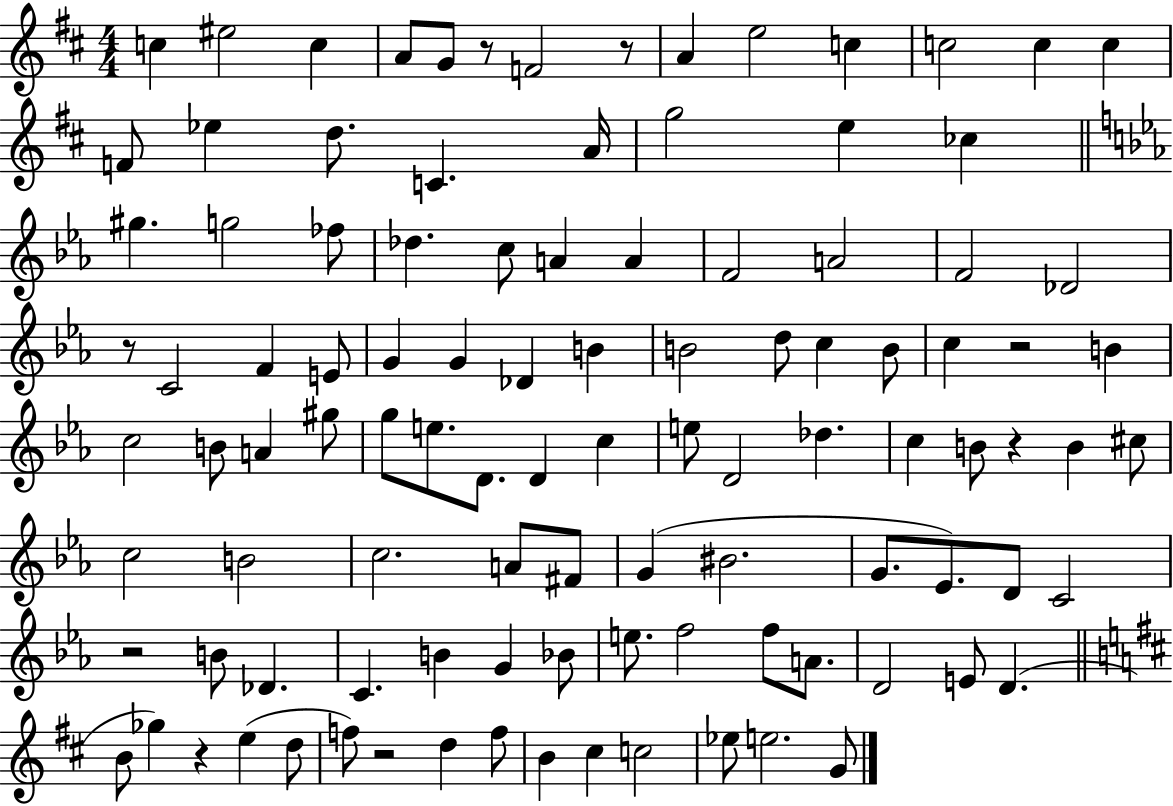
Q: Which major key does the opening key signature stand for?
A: D major